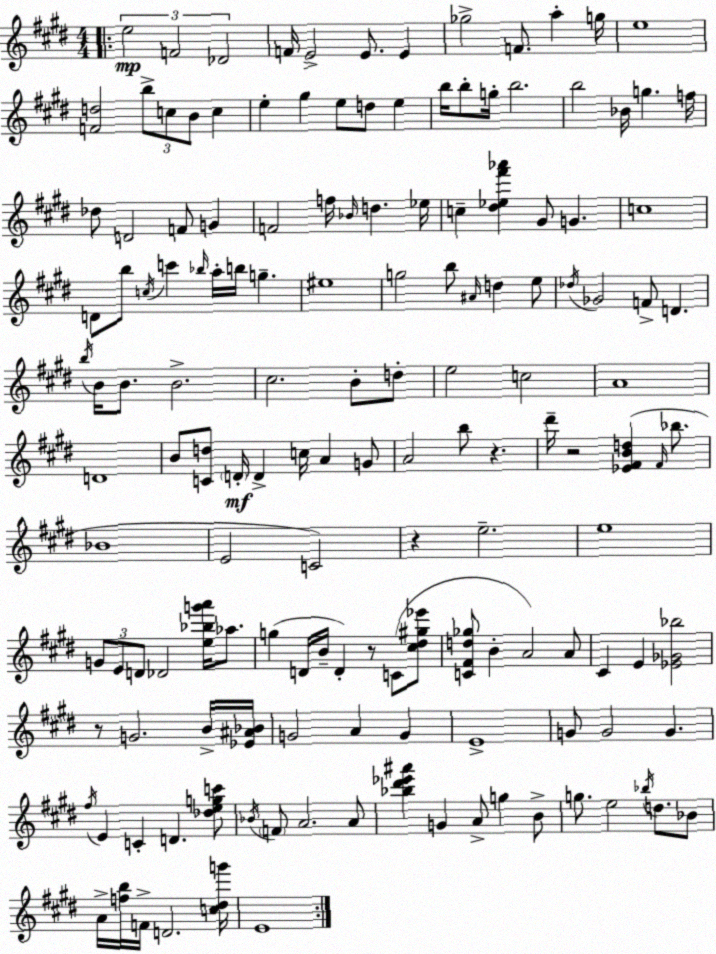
X:1
T:
M:4/4
L:1/8
K:E
|: (3!mp!e4 =F4 _D4 | =F/2 !accent!E4 E3/2 E2 | !accent!_g4 =F3/2 .a2 =g/2 | e8 |
[=F=d]4 (3!accent!b =c B =c2 | .e2 g2 e =d e2 | b/2 .b .=g/2 b6 | b4 _B/2 =g3 =f/2 |
_d =D4 =F =G2 | =F4 =f/2 {_B/2} =d3 _e/2 | !tenuto!=c2 [d_ef'_a']2 G =G3 | =c8 |
=D b {/=c/2} =c'2 {_b/2} .a/2 =b/2 !tenuto!=g3 | ^e8 | =g4 b {^A/2} =d2 e | {/_d/2} _G4 !accent!=F =D3 |
{/b/2} B/2 B3/2 !accent!B6 | c6 .B .=d | e4 =c4 | A8 |
=D8 | B [=C=d] !mf!.=D/2 !accent!=D2 =c/2 A2 =G | A4 b z3 | !tenuto!d'/2 z4 ([_EFB=d]2 {F/2} _b3/2 |
_B8 | E4 =C4) | z2 !tenuto!e6 | e8 |
(3=G E =D _D4 [e_b=g'a']/2 _a3/2 | (=g2 =D/2 !tenuto!B/2 .=D2) z (=C [^c^d^g_e'] | [=CF=d_g] .B2 A4) A | C2 E2 [_E_G_b]4 |
z =G6 !accent!B/2 [_E^A_B]/2 | =G4 A2 =G2 | !accent!E8 | =G =G4 =G3 |
{/f/2} E2 .=C2 =D3 [_de=g=c'] | {/_B/2} =F A6 A | [_bd'_e'^a']2 =G2 !accent!=A =g2 !accent!=B | =g3/2 e4 {/_b/2} =d3/2 _B |
!accent!A/2 [=fb]/2 !accent!=F/2 =D6 [=c^d=g']/2 | E8 :|